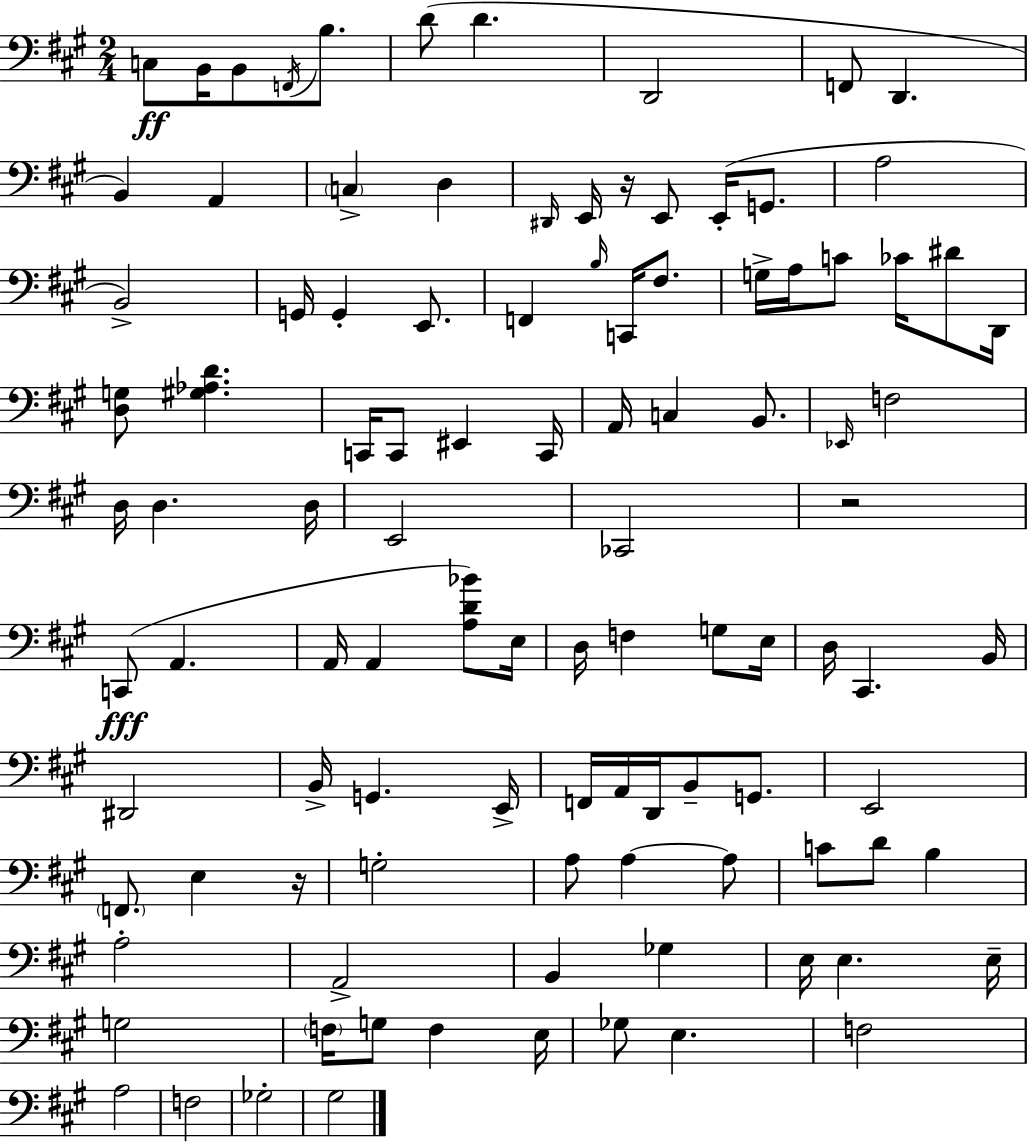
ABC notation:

X:1
T:
M:2/4
L:1/8
K:A clef=bass
!ff!=C, B,,/2 B,, {/=F,,/2} B,3/2 | (D D3 | D,,4 | =F,, D,,3 |
B,,2) A,,2 | !accent!=C,2 D,2 | {^D,,/2} E,,/2 z/2 E,, (.E,,/2 =G,,3/2 | A,4 |
!accent!B,,4) | =G,,/2 .=G,,2 E,,3/2 | =F,,2 {B,/2} =C,,/2 ^F,3/2 | !accent!=G,/2 A,/2 =C _C/2 ^D =D,,/2 |
[D,=G,] [^G,_A,D]3 | =C,,/2 =C,, ^E,,2 =C,,/2 | A,,/2 =C,2 B,,3/2 | {_E,,/2} =F,4 |
D,/2 D,3 D,/2 | E,,4 | _C,,4 | z4 |
(!fff!=C,, A,,3 | A,,/2 A,,2 [A,D_B]) E,/2 | D,/2 =F,2 =G, E,/2 | D,/2 C,,3 B,,/2 |
^D,,4 | !accent!B,,/2 =G,,3 !accent!E,,/2 | =F,,/2 A,,/2 D,,/2 !tenuto!B,, =G,,3/2 | E,,4 |
=F,,3/2 E,2 z/2 | .=G,4 | A, A,2- A, | =C D B,2 |
.A,4 | !accent!A,,4 | B,,2 _G,2 | E,/2 E,3 !tenuto!E,/2 |
=G,4 | =F,/2 =G, =F,2 E,/2 | _G, E,3 | =F,4 |
A,4 | =F,4 | ._G,4 | G,4 |]